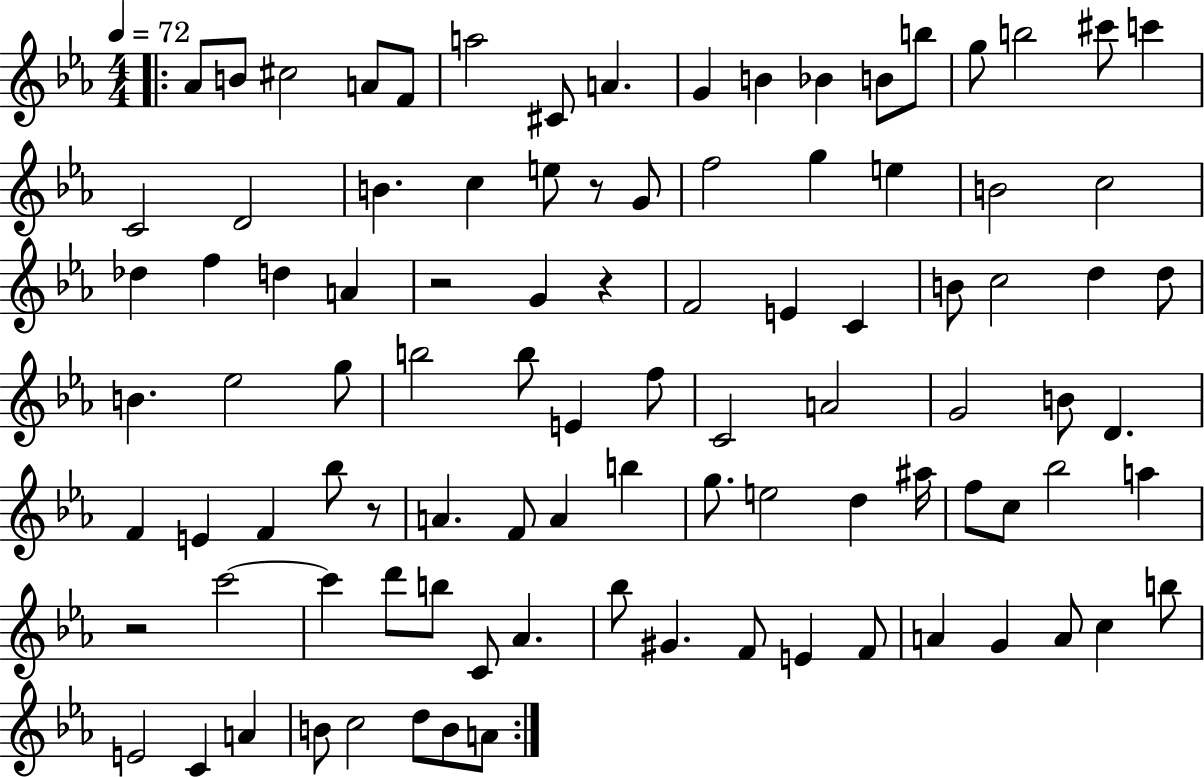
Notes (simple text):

Ab4/e B4/e C#5/h A4/e F4/e A5/h C#4/e A4/q. G4/q B4/q Bb4/q B4/e B5/e G5/e B5/h C#6/e C6/q C4/h D4/h B4/q. C5/q E5/e R/e G4/e F5/h G5/q E5/q B4/h C5/h Db5/q F5/q D5/q A4/q R/h G4/q R/q F4/h E4/q C4/q B4/e C5/h D5/q D5/e B4/q. Eb5/h G5/e B5/h B5/e E4/q F5/e C4/h A4/h G4/h B4/e D4/q. F4/q E4/q F4/q Bb5/e R/e A4/q. F4/e A4/q B5/q G5/e. E5/h D5/q A#5/s F5/e C5/e Bb5/h A5/q R/h C6/h C6/q D6/e B5/e C4/e Ab4/q. Bb5/e G#4/q. F4/e E4/q F4/e A4/q G4/q A4/e C5/q B5/e E4/h C4/q A4/q B4/e C5/h D5/e B4/e A4/e